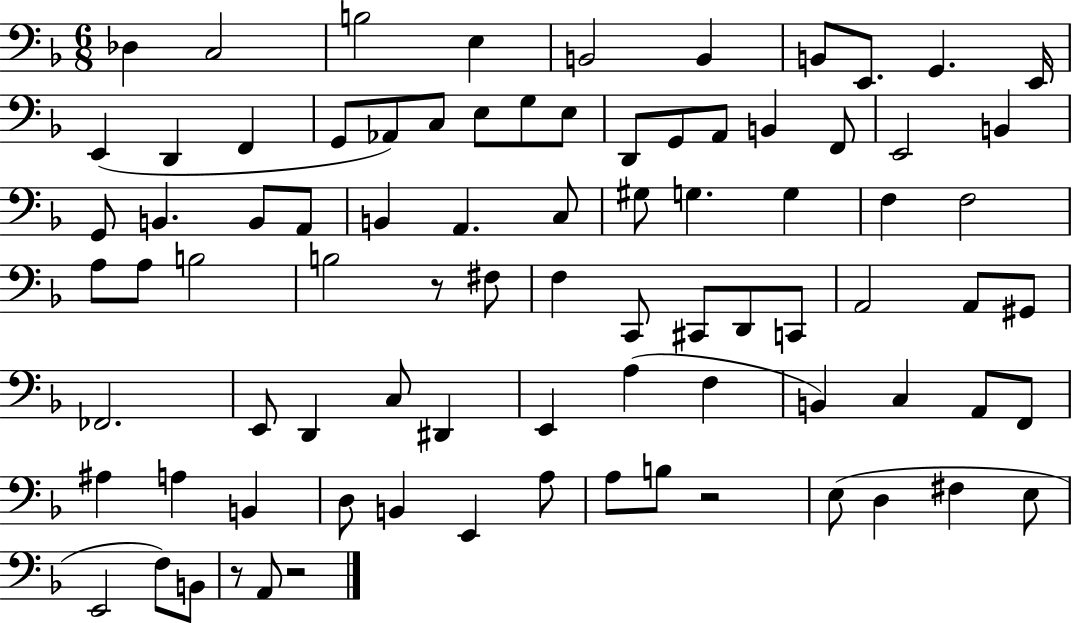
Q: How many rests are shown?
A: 4